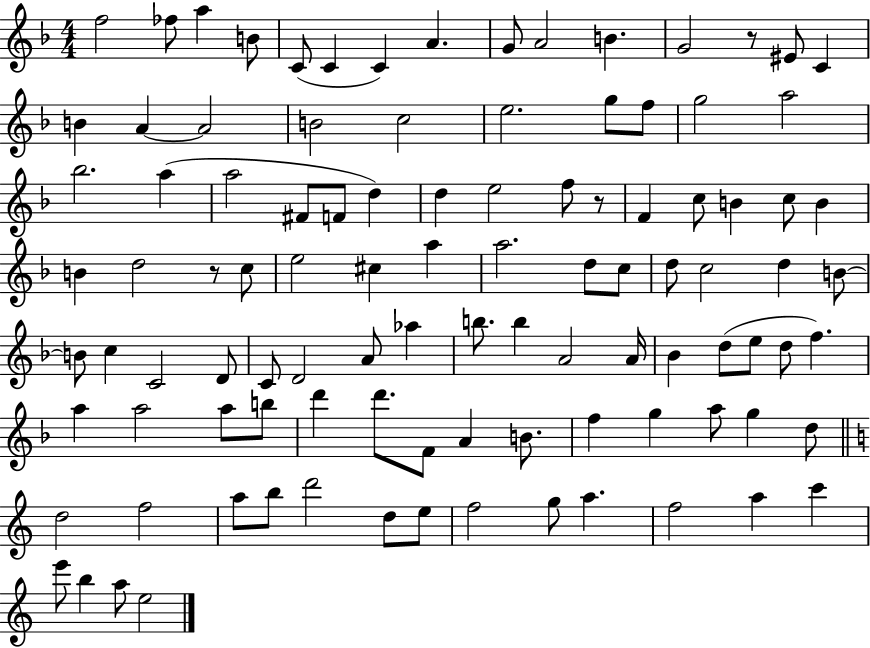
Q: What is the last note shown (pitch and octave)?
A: E5